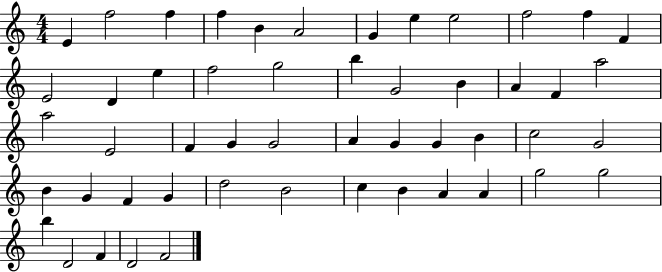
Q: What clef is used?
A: treble